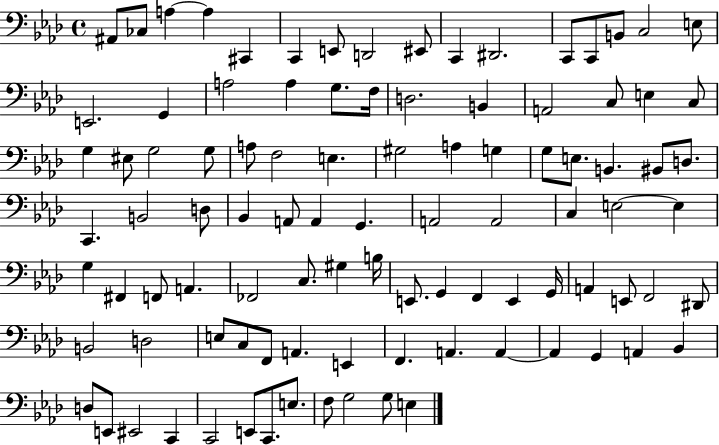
{
  \clef bass
  \time 4/4
  \defaultTimeSignature
  \key aes \major
  ais,8 ces8 a4~ a4 cis,4 | c,4 e,8 d,2 eis,8 | c,4 dis,2. | c,8 c,8 b,8 c2 e8 | \break e,2. g,4 | a2 a4 g8. f16 | d2. b,4 | a,2 c8 e4 c8 | \break g4 eis8 g2 g8 | a8 f2 e4. | gis2 a4 g4 | g8 e8. b,4. bis,8 d8. | \break c,4. b,2 d8 | bes,4 a,8 a,4 g,4. | a,2 a,2 | c4 e2~ e4 | \break g4 fis,4 f,8 a,4. | fes,2 c8. gis4 b16 | e,8. g,4 f,4 e,4 g,16 | a,4 e,8 f,2 dis,8 | \break b,2 d2 | e8 c8 f,8 a,4. e,4 | f,4. a,4. a,4~ | a,4 g,4 a,4 bes,4 | \break d8 e,8 eis,2 c,4 | c,2 e,8 c,8. e8. | f8 g2 g8 e4 | \bar "|."
}